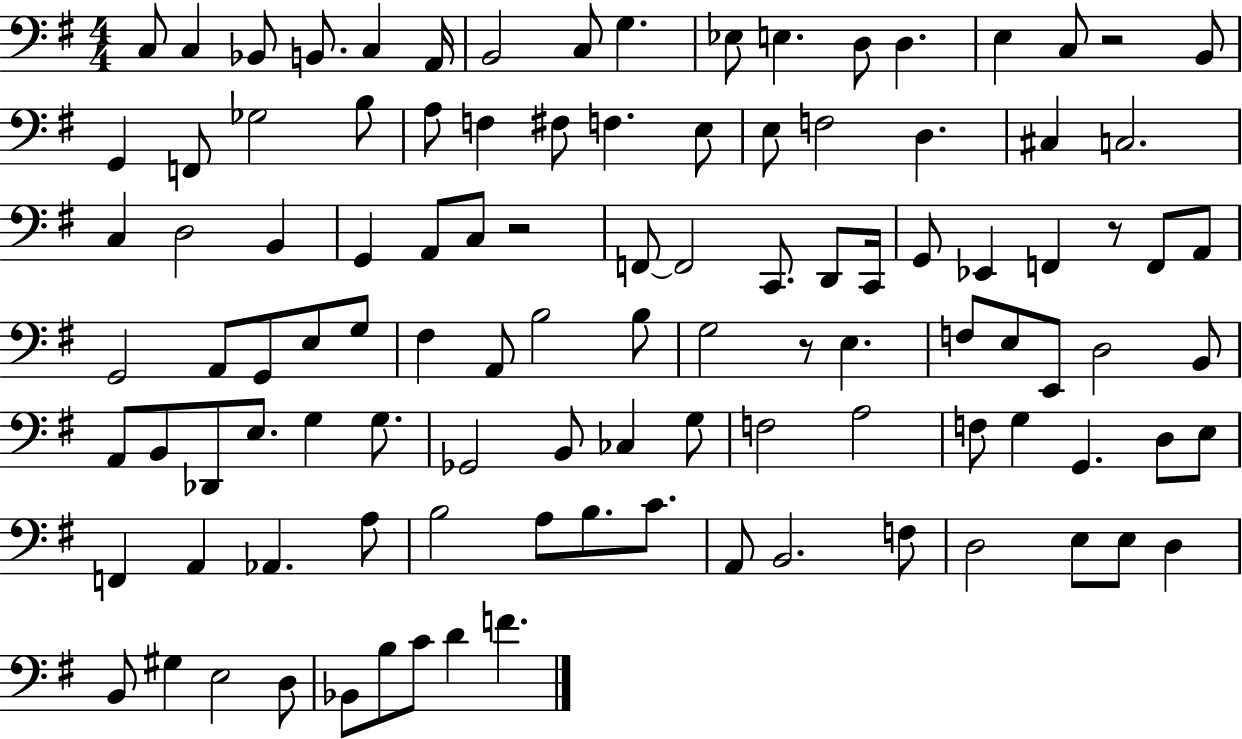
{
  \clef bass
  \numericTimeSignature
  \time 4/4
  \key g \major
  c8 c4 bes,8 b,8. c4 a,16 | b,2 c8 g4. | ees8 e4. d8 d4. | e4 c8 r2 b,8 | \break g,4 f,8 ges2 b8 | a8 f4 fis8 f4. e8 | e8 f2 d4. | cis4 c2. | \break c4 d2 b,4 | g,4 a,8 c8 r2 | f,8~ f,2 c,8. d,8 c,16 | g,8 ees,4 f,4 r8 f,8 a,8 | \break g,2 a,8 g,8 e8 g8 | fis4 a,8 b2 b8 | g2 r8 e4. | f8 e8 e,8 d2 b,8 | \break a,8 b,8 des,8 e8. g4 g8. | ges,2 b,8 ces4 g8 | f2 a2 | f8 g4 g,4. d8 e8 | \break f,4 a,4 aes,4. a8 | b2 a8 b8. c'8. | a,8 b,2. f8 | d2 e8 e8 d4 | \break b,8 gis4 e2 d8 | bes,8 b8 c'8 d'4 f'4. | \bar "|."
}